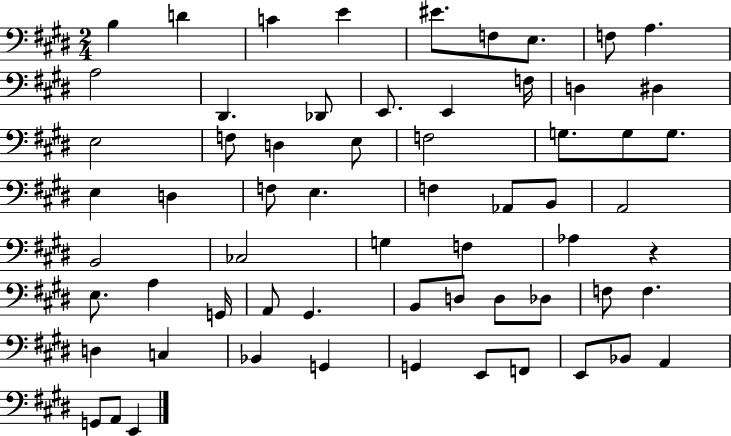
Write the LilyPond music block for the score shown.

{
  \clef bass
  \numericTimeSignature
  \time 2/4
  \key e \major
  b4 d'4 | c'4 e'4 | eis'8. f8 e8. | f8 a4. | \break a2 | dis,4. des,8 | e,8. e,4 f16 | d4 dis4 | \break e2 | f8 d4 e8 | f2 | g8. g8 g8. | \break e4 d4 | f8 e4. | f4 aes,8 b,8 | a,2 | \break b,2 | ces2 | g4 f4 | aes4 r4 | \break e8. a4 g,16 | a,8 gis,4. | b,8 d8 d8 des8 | f8 f4. | \break d4 c4 | bes,4 g,4 | g,4 e,8 f,8 | e,8 bes,8 a,4 | \break g,8 a,8 e,4 | \bar "|."
}